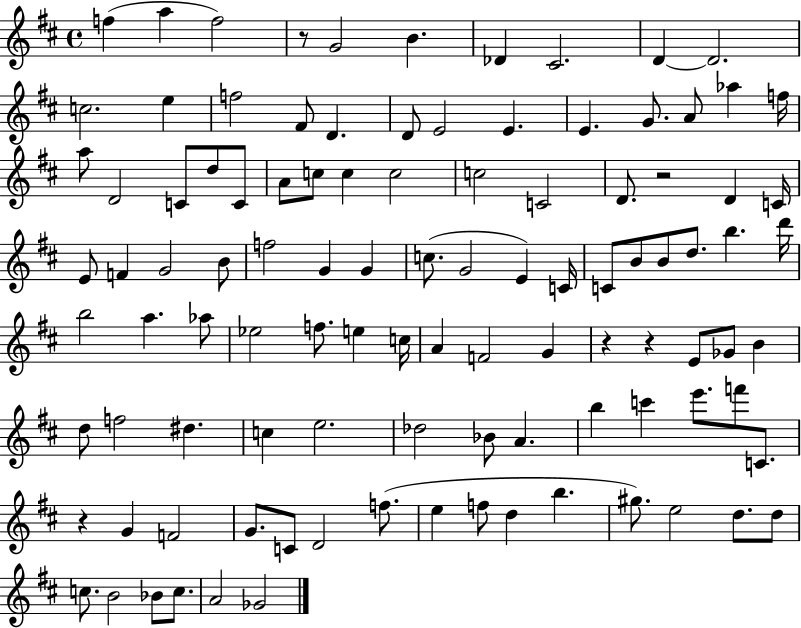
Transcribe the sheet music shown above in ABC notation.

X:1
T:
M:C
L:1/8
K:D
(=f2 a2 =f4) | z G4 B3 | _D2 C6 | D2- D6 |
=c6 e2 | =f4 ^F D3 | D E4 E3 | E3 G3/2 A _a2 =f/2 |
a D4 =C d =C | A =c =c2 =c4 | =c4 =C4 | D3/2 z4 D2 =C/2 |
E =F2 G4 B | =f4 G2 G2 | (=c3/2 G4 E2) =C/2 | =C B B d3/2 b3 d'/2 |
b4 a3 _a | _e4 =f3/2 =e2 =c/2 | A2 =F4 G2 | z2 z2 E _G B2 |
d =f4 ^d3 | =c2 e6 | _d4 _B A3 | b2 =c'2 e'3/2 =f' =C3/2 |
z2 G2 =F4 | G3/2 =C D4 (=f3/2 | e2 =f d2 b3 | ^g3/2) e4 d3/2 d |
=c3/2 B4 _B =c3/2 | A4 _G4 |]